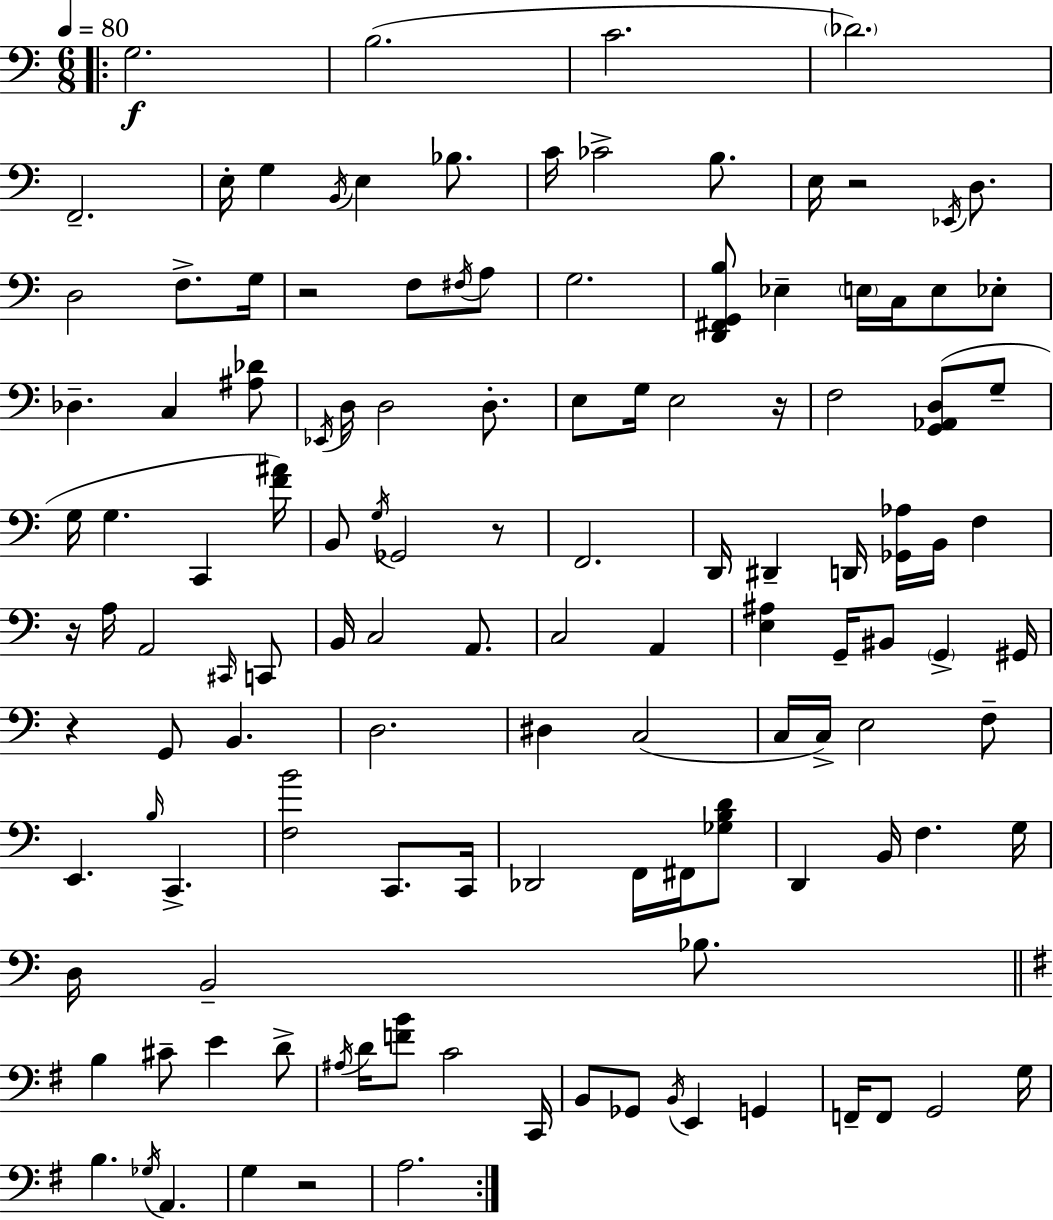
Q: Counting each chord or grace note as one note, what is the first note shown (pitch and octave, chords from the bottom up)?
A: G3